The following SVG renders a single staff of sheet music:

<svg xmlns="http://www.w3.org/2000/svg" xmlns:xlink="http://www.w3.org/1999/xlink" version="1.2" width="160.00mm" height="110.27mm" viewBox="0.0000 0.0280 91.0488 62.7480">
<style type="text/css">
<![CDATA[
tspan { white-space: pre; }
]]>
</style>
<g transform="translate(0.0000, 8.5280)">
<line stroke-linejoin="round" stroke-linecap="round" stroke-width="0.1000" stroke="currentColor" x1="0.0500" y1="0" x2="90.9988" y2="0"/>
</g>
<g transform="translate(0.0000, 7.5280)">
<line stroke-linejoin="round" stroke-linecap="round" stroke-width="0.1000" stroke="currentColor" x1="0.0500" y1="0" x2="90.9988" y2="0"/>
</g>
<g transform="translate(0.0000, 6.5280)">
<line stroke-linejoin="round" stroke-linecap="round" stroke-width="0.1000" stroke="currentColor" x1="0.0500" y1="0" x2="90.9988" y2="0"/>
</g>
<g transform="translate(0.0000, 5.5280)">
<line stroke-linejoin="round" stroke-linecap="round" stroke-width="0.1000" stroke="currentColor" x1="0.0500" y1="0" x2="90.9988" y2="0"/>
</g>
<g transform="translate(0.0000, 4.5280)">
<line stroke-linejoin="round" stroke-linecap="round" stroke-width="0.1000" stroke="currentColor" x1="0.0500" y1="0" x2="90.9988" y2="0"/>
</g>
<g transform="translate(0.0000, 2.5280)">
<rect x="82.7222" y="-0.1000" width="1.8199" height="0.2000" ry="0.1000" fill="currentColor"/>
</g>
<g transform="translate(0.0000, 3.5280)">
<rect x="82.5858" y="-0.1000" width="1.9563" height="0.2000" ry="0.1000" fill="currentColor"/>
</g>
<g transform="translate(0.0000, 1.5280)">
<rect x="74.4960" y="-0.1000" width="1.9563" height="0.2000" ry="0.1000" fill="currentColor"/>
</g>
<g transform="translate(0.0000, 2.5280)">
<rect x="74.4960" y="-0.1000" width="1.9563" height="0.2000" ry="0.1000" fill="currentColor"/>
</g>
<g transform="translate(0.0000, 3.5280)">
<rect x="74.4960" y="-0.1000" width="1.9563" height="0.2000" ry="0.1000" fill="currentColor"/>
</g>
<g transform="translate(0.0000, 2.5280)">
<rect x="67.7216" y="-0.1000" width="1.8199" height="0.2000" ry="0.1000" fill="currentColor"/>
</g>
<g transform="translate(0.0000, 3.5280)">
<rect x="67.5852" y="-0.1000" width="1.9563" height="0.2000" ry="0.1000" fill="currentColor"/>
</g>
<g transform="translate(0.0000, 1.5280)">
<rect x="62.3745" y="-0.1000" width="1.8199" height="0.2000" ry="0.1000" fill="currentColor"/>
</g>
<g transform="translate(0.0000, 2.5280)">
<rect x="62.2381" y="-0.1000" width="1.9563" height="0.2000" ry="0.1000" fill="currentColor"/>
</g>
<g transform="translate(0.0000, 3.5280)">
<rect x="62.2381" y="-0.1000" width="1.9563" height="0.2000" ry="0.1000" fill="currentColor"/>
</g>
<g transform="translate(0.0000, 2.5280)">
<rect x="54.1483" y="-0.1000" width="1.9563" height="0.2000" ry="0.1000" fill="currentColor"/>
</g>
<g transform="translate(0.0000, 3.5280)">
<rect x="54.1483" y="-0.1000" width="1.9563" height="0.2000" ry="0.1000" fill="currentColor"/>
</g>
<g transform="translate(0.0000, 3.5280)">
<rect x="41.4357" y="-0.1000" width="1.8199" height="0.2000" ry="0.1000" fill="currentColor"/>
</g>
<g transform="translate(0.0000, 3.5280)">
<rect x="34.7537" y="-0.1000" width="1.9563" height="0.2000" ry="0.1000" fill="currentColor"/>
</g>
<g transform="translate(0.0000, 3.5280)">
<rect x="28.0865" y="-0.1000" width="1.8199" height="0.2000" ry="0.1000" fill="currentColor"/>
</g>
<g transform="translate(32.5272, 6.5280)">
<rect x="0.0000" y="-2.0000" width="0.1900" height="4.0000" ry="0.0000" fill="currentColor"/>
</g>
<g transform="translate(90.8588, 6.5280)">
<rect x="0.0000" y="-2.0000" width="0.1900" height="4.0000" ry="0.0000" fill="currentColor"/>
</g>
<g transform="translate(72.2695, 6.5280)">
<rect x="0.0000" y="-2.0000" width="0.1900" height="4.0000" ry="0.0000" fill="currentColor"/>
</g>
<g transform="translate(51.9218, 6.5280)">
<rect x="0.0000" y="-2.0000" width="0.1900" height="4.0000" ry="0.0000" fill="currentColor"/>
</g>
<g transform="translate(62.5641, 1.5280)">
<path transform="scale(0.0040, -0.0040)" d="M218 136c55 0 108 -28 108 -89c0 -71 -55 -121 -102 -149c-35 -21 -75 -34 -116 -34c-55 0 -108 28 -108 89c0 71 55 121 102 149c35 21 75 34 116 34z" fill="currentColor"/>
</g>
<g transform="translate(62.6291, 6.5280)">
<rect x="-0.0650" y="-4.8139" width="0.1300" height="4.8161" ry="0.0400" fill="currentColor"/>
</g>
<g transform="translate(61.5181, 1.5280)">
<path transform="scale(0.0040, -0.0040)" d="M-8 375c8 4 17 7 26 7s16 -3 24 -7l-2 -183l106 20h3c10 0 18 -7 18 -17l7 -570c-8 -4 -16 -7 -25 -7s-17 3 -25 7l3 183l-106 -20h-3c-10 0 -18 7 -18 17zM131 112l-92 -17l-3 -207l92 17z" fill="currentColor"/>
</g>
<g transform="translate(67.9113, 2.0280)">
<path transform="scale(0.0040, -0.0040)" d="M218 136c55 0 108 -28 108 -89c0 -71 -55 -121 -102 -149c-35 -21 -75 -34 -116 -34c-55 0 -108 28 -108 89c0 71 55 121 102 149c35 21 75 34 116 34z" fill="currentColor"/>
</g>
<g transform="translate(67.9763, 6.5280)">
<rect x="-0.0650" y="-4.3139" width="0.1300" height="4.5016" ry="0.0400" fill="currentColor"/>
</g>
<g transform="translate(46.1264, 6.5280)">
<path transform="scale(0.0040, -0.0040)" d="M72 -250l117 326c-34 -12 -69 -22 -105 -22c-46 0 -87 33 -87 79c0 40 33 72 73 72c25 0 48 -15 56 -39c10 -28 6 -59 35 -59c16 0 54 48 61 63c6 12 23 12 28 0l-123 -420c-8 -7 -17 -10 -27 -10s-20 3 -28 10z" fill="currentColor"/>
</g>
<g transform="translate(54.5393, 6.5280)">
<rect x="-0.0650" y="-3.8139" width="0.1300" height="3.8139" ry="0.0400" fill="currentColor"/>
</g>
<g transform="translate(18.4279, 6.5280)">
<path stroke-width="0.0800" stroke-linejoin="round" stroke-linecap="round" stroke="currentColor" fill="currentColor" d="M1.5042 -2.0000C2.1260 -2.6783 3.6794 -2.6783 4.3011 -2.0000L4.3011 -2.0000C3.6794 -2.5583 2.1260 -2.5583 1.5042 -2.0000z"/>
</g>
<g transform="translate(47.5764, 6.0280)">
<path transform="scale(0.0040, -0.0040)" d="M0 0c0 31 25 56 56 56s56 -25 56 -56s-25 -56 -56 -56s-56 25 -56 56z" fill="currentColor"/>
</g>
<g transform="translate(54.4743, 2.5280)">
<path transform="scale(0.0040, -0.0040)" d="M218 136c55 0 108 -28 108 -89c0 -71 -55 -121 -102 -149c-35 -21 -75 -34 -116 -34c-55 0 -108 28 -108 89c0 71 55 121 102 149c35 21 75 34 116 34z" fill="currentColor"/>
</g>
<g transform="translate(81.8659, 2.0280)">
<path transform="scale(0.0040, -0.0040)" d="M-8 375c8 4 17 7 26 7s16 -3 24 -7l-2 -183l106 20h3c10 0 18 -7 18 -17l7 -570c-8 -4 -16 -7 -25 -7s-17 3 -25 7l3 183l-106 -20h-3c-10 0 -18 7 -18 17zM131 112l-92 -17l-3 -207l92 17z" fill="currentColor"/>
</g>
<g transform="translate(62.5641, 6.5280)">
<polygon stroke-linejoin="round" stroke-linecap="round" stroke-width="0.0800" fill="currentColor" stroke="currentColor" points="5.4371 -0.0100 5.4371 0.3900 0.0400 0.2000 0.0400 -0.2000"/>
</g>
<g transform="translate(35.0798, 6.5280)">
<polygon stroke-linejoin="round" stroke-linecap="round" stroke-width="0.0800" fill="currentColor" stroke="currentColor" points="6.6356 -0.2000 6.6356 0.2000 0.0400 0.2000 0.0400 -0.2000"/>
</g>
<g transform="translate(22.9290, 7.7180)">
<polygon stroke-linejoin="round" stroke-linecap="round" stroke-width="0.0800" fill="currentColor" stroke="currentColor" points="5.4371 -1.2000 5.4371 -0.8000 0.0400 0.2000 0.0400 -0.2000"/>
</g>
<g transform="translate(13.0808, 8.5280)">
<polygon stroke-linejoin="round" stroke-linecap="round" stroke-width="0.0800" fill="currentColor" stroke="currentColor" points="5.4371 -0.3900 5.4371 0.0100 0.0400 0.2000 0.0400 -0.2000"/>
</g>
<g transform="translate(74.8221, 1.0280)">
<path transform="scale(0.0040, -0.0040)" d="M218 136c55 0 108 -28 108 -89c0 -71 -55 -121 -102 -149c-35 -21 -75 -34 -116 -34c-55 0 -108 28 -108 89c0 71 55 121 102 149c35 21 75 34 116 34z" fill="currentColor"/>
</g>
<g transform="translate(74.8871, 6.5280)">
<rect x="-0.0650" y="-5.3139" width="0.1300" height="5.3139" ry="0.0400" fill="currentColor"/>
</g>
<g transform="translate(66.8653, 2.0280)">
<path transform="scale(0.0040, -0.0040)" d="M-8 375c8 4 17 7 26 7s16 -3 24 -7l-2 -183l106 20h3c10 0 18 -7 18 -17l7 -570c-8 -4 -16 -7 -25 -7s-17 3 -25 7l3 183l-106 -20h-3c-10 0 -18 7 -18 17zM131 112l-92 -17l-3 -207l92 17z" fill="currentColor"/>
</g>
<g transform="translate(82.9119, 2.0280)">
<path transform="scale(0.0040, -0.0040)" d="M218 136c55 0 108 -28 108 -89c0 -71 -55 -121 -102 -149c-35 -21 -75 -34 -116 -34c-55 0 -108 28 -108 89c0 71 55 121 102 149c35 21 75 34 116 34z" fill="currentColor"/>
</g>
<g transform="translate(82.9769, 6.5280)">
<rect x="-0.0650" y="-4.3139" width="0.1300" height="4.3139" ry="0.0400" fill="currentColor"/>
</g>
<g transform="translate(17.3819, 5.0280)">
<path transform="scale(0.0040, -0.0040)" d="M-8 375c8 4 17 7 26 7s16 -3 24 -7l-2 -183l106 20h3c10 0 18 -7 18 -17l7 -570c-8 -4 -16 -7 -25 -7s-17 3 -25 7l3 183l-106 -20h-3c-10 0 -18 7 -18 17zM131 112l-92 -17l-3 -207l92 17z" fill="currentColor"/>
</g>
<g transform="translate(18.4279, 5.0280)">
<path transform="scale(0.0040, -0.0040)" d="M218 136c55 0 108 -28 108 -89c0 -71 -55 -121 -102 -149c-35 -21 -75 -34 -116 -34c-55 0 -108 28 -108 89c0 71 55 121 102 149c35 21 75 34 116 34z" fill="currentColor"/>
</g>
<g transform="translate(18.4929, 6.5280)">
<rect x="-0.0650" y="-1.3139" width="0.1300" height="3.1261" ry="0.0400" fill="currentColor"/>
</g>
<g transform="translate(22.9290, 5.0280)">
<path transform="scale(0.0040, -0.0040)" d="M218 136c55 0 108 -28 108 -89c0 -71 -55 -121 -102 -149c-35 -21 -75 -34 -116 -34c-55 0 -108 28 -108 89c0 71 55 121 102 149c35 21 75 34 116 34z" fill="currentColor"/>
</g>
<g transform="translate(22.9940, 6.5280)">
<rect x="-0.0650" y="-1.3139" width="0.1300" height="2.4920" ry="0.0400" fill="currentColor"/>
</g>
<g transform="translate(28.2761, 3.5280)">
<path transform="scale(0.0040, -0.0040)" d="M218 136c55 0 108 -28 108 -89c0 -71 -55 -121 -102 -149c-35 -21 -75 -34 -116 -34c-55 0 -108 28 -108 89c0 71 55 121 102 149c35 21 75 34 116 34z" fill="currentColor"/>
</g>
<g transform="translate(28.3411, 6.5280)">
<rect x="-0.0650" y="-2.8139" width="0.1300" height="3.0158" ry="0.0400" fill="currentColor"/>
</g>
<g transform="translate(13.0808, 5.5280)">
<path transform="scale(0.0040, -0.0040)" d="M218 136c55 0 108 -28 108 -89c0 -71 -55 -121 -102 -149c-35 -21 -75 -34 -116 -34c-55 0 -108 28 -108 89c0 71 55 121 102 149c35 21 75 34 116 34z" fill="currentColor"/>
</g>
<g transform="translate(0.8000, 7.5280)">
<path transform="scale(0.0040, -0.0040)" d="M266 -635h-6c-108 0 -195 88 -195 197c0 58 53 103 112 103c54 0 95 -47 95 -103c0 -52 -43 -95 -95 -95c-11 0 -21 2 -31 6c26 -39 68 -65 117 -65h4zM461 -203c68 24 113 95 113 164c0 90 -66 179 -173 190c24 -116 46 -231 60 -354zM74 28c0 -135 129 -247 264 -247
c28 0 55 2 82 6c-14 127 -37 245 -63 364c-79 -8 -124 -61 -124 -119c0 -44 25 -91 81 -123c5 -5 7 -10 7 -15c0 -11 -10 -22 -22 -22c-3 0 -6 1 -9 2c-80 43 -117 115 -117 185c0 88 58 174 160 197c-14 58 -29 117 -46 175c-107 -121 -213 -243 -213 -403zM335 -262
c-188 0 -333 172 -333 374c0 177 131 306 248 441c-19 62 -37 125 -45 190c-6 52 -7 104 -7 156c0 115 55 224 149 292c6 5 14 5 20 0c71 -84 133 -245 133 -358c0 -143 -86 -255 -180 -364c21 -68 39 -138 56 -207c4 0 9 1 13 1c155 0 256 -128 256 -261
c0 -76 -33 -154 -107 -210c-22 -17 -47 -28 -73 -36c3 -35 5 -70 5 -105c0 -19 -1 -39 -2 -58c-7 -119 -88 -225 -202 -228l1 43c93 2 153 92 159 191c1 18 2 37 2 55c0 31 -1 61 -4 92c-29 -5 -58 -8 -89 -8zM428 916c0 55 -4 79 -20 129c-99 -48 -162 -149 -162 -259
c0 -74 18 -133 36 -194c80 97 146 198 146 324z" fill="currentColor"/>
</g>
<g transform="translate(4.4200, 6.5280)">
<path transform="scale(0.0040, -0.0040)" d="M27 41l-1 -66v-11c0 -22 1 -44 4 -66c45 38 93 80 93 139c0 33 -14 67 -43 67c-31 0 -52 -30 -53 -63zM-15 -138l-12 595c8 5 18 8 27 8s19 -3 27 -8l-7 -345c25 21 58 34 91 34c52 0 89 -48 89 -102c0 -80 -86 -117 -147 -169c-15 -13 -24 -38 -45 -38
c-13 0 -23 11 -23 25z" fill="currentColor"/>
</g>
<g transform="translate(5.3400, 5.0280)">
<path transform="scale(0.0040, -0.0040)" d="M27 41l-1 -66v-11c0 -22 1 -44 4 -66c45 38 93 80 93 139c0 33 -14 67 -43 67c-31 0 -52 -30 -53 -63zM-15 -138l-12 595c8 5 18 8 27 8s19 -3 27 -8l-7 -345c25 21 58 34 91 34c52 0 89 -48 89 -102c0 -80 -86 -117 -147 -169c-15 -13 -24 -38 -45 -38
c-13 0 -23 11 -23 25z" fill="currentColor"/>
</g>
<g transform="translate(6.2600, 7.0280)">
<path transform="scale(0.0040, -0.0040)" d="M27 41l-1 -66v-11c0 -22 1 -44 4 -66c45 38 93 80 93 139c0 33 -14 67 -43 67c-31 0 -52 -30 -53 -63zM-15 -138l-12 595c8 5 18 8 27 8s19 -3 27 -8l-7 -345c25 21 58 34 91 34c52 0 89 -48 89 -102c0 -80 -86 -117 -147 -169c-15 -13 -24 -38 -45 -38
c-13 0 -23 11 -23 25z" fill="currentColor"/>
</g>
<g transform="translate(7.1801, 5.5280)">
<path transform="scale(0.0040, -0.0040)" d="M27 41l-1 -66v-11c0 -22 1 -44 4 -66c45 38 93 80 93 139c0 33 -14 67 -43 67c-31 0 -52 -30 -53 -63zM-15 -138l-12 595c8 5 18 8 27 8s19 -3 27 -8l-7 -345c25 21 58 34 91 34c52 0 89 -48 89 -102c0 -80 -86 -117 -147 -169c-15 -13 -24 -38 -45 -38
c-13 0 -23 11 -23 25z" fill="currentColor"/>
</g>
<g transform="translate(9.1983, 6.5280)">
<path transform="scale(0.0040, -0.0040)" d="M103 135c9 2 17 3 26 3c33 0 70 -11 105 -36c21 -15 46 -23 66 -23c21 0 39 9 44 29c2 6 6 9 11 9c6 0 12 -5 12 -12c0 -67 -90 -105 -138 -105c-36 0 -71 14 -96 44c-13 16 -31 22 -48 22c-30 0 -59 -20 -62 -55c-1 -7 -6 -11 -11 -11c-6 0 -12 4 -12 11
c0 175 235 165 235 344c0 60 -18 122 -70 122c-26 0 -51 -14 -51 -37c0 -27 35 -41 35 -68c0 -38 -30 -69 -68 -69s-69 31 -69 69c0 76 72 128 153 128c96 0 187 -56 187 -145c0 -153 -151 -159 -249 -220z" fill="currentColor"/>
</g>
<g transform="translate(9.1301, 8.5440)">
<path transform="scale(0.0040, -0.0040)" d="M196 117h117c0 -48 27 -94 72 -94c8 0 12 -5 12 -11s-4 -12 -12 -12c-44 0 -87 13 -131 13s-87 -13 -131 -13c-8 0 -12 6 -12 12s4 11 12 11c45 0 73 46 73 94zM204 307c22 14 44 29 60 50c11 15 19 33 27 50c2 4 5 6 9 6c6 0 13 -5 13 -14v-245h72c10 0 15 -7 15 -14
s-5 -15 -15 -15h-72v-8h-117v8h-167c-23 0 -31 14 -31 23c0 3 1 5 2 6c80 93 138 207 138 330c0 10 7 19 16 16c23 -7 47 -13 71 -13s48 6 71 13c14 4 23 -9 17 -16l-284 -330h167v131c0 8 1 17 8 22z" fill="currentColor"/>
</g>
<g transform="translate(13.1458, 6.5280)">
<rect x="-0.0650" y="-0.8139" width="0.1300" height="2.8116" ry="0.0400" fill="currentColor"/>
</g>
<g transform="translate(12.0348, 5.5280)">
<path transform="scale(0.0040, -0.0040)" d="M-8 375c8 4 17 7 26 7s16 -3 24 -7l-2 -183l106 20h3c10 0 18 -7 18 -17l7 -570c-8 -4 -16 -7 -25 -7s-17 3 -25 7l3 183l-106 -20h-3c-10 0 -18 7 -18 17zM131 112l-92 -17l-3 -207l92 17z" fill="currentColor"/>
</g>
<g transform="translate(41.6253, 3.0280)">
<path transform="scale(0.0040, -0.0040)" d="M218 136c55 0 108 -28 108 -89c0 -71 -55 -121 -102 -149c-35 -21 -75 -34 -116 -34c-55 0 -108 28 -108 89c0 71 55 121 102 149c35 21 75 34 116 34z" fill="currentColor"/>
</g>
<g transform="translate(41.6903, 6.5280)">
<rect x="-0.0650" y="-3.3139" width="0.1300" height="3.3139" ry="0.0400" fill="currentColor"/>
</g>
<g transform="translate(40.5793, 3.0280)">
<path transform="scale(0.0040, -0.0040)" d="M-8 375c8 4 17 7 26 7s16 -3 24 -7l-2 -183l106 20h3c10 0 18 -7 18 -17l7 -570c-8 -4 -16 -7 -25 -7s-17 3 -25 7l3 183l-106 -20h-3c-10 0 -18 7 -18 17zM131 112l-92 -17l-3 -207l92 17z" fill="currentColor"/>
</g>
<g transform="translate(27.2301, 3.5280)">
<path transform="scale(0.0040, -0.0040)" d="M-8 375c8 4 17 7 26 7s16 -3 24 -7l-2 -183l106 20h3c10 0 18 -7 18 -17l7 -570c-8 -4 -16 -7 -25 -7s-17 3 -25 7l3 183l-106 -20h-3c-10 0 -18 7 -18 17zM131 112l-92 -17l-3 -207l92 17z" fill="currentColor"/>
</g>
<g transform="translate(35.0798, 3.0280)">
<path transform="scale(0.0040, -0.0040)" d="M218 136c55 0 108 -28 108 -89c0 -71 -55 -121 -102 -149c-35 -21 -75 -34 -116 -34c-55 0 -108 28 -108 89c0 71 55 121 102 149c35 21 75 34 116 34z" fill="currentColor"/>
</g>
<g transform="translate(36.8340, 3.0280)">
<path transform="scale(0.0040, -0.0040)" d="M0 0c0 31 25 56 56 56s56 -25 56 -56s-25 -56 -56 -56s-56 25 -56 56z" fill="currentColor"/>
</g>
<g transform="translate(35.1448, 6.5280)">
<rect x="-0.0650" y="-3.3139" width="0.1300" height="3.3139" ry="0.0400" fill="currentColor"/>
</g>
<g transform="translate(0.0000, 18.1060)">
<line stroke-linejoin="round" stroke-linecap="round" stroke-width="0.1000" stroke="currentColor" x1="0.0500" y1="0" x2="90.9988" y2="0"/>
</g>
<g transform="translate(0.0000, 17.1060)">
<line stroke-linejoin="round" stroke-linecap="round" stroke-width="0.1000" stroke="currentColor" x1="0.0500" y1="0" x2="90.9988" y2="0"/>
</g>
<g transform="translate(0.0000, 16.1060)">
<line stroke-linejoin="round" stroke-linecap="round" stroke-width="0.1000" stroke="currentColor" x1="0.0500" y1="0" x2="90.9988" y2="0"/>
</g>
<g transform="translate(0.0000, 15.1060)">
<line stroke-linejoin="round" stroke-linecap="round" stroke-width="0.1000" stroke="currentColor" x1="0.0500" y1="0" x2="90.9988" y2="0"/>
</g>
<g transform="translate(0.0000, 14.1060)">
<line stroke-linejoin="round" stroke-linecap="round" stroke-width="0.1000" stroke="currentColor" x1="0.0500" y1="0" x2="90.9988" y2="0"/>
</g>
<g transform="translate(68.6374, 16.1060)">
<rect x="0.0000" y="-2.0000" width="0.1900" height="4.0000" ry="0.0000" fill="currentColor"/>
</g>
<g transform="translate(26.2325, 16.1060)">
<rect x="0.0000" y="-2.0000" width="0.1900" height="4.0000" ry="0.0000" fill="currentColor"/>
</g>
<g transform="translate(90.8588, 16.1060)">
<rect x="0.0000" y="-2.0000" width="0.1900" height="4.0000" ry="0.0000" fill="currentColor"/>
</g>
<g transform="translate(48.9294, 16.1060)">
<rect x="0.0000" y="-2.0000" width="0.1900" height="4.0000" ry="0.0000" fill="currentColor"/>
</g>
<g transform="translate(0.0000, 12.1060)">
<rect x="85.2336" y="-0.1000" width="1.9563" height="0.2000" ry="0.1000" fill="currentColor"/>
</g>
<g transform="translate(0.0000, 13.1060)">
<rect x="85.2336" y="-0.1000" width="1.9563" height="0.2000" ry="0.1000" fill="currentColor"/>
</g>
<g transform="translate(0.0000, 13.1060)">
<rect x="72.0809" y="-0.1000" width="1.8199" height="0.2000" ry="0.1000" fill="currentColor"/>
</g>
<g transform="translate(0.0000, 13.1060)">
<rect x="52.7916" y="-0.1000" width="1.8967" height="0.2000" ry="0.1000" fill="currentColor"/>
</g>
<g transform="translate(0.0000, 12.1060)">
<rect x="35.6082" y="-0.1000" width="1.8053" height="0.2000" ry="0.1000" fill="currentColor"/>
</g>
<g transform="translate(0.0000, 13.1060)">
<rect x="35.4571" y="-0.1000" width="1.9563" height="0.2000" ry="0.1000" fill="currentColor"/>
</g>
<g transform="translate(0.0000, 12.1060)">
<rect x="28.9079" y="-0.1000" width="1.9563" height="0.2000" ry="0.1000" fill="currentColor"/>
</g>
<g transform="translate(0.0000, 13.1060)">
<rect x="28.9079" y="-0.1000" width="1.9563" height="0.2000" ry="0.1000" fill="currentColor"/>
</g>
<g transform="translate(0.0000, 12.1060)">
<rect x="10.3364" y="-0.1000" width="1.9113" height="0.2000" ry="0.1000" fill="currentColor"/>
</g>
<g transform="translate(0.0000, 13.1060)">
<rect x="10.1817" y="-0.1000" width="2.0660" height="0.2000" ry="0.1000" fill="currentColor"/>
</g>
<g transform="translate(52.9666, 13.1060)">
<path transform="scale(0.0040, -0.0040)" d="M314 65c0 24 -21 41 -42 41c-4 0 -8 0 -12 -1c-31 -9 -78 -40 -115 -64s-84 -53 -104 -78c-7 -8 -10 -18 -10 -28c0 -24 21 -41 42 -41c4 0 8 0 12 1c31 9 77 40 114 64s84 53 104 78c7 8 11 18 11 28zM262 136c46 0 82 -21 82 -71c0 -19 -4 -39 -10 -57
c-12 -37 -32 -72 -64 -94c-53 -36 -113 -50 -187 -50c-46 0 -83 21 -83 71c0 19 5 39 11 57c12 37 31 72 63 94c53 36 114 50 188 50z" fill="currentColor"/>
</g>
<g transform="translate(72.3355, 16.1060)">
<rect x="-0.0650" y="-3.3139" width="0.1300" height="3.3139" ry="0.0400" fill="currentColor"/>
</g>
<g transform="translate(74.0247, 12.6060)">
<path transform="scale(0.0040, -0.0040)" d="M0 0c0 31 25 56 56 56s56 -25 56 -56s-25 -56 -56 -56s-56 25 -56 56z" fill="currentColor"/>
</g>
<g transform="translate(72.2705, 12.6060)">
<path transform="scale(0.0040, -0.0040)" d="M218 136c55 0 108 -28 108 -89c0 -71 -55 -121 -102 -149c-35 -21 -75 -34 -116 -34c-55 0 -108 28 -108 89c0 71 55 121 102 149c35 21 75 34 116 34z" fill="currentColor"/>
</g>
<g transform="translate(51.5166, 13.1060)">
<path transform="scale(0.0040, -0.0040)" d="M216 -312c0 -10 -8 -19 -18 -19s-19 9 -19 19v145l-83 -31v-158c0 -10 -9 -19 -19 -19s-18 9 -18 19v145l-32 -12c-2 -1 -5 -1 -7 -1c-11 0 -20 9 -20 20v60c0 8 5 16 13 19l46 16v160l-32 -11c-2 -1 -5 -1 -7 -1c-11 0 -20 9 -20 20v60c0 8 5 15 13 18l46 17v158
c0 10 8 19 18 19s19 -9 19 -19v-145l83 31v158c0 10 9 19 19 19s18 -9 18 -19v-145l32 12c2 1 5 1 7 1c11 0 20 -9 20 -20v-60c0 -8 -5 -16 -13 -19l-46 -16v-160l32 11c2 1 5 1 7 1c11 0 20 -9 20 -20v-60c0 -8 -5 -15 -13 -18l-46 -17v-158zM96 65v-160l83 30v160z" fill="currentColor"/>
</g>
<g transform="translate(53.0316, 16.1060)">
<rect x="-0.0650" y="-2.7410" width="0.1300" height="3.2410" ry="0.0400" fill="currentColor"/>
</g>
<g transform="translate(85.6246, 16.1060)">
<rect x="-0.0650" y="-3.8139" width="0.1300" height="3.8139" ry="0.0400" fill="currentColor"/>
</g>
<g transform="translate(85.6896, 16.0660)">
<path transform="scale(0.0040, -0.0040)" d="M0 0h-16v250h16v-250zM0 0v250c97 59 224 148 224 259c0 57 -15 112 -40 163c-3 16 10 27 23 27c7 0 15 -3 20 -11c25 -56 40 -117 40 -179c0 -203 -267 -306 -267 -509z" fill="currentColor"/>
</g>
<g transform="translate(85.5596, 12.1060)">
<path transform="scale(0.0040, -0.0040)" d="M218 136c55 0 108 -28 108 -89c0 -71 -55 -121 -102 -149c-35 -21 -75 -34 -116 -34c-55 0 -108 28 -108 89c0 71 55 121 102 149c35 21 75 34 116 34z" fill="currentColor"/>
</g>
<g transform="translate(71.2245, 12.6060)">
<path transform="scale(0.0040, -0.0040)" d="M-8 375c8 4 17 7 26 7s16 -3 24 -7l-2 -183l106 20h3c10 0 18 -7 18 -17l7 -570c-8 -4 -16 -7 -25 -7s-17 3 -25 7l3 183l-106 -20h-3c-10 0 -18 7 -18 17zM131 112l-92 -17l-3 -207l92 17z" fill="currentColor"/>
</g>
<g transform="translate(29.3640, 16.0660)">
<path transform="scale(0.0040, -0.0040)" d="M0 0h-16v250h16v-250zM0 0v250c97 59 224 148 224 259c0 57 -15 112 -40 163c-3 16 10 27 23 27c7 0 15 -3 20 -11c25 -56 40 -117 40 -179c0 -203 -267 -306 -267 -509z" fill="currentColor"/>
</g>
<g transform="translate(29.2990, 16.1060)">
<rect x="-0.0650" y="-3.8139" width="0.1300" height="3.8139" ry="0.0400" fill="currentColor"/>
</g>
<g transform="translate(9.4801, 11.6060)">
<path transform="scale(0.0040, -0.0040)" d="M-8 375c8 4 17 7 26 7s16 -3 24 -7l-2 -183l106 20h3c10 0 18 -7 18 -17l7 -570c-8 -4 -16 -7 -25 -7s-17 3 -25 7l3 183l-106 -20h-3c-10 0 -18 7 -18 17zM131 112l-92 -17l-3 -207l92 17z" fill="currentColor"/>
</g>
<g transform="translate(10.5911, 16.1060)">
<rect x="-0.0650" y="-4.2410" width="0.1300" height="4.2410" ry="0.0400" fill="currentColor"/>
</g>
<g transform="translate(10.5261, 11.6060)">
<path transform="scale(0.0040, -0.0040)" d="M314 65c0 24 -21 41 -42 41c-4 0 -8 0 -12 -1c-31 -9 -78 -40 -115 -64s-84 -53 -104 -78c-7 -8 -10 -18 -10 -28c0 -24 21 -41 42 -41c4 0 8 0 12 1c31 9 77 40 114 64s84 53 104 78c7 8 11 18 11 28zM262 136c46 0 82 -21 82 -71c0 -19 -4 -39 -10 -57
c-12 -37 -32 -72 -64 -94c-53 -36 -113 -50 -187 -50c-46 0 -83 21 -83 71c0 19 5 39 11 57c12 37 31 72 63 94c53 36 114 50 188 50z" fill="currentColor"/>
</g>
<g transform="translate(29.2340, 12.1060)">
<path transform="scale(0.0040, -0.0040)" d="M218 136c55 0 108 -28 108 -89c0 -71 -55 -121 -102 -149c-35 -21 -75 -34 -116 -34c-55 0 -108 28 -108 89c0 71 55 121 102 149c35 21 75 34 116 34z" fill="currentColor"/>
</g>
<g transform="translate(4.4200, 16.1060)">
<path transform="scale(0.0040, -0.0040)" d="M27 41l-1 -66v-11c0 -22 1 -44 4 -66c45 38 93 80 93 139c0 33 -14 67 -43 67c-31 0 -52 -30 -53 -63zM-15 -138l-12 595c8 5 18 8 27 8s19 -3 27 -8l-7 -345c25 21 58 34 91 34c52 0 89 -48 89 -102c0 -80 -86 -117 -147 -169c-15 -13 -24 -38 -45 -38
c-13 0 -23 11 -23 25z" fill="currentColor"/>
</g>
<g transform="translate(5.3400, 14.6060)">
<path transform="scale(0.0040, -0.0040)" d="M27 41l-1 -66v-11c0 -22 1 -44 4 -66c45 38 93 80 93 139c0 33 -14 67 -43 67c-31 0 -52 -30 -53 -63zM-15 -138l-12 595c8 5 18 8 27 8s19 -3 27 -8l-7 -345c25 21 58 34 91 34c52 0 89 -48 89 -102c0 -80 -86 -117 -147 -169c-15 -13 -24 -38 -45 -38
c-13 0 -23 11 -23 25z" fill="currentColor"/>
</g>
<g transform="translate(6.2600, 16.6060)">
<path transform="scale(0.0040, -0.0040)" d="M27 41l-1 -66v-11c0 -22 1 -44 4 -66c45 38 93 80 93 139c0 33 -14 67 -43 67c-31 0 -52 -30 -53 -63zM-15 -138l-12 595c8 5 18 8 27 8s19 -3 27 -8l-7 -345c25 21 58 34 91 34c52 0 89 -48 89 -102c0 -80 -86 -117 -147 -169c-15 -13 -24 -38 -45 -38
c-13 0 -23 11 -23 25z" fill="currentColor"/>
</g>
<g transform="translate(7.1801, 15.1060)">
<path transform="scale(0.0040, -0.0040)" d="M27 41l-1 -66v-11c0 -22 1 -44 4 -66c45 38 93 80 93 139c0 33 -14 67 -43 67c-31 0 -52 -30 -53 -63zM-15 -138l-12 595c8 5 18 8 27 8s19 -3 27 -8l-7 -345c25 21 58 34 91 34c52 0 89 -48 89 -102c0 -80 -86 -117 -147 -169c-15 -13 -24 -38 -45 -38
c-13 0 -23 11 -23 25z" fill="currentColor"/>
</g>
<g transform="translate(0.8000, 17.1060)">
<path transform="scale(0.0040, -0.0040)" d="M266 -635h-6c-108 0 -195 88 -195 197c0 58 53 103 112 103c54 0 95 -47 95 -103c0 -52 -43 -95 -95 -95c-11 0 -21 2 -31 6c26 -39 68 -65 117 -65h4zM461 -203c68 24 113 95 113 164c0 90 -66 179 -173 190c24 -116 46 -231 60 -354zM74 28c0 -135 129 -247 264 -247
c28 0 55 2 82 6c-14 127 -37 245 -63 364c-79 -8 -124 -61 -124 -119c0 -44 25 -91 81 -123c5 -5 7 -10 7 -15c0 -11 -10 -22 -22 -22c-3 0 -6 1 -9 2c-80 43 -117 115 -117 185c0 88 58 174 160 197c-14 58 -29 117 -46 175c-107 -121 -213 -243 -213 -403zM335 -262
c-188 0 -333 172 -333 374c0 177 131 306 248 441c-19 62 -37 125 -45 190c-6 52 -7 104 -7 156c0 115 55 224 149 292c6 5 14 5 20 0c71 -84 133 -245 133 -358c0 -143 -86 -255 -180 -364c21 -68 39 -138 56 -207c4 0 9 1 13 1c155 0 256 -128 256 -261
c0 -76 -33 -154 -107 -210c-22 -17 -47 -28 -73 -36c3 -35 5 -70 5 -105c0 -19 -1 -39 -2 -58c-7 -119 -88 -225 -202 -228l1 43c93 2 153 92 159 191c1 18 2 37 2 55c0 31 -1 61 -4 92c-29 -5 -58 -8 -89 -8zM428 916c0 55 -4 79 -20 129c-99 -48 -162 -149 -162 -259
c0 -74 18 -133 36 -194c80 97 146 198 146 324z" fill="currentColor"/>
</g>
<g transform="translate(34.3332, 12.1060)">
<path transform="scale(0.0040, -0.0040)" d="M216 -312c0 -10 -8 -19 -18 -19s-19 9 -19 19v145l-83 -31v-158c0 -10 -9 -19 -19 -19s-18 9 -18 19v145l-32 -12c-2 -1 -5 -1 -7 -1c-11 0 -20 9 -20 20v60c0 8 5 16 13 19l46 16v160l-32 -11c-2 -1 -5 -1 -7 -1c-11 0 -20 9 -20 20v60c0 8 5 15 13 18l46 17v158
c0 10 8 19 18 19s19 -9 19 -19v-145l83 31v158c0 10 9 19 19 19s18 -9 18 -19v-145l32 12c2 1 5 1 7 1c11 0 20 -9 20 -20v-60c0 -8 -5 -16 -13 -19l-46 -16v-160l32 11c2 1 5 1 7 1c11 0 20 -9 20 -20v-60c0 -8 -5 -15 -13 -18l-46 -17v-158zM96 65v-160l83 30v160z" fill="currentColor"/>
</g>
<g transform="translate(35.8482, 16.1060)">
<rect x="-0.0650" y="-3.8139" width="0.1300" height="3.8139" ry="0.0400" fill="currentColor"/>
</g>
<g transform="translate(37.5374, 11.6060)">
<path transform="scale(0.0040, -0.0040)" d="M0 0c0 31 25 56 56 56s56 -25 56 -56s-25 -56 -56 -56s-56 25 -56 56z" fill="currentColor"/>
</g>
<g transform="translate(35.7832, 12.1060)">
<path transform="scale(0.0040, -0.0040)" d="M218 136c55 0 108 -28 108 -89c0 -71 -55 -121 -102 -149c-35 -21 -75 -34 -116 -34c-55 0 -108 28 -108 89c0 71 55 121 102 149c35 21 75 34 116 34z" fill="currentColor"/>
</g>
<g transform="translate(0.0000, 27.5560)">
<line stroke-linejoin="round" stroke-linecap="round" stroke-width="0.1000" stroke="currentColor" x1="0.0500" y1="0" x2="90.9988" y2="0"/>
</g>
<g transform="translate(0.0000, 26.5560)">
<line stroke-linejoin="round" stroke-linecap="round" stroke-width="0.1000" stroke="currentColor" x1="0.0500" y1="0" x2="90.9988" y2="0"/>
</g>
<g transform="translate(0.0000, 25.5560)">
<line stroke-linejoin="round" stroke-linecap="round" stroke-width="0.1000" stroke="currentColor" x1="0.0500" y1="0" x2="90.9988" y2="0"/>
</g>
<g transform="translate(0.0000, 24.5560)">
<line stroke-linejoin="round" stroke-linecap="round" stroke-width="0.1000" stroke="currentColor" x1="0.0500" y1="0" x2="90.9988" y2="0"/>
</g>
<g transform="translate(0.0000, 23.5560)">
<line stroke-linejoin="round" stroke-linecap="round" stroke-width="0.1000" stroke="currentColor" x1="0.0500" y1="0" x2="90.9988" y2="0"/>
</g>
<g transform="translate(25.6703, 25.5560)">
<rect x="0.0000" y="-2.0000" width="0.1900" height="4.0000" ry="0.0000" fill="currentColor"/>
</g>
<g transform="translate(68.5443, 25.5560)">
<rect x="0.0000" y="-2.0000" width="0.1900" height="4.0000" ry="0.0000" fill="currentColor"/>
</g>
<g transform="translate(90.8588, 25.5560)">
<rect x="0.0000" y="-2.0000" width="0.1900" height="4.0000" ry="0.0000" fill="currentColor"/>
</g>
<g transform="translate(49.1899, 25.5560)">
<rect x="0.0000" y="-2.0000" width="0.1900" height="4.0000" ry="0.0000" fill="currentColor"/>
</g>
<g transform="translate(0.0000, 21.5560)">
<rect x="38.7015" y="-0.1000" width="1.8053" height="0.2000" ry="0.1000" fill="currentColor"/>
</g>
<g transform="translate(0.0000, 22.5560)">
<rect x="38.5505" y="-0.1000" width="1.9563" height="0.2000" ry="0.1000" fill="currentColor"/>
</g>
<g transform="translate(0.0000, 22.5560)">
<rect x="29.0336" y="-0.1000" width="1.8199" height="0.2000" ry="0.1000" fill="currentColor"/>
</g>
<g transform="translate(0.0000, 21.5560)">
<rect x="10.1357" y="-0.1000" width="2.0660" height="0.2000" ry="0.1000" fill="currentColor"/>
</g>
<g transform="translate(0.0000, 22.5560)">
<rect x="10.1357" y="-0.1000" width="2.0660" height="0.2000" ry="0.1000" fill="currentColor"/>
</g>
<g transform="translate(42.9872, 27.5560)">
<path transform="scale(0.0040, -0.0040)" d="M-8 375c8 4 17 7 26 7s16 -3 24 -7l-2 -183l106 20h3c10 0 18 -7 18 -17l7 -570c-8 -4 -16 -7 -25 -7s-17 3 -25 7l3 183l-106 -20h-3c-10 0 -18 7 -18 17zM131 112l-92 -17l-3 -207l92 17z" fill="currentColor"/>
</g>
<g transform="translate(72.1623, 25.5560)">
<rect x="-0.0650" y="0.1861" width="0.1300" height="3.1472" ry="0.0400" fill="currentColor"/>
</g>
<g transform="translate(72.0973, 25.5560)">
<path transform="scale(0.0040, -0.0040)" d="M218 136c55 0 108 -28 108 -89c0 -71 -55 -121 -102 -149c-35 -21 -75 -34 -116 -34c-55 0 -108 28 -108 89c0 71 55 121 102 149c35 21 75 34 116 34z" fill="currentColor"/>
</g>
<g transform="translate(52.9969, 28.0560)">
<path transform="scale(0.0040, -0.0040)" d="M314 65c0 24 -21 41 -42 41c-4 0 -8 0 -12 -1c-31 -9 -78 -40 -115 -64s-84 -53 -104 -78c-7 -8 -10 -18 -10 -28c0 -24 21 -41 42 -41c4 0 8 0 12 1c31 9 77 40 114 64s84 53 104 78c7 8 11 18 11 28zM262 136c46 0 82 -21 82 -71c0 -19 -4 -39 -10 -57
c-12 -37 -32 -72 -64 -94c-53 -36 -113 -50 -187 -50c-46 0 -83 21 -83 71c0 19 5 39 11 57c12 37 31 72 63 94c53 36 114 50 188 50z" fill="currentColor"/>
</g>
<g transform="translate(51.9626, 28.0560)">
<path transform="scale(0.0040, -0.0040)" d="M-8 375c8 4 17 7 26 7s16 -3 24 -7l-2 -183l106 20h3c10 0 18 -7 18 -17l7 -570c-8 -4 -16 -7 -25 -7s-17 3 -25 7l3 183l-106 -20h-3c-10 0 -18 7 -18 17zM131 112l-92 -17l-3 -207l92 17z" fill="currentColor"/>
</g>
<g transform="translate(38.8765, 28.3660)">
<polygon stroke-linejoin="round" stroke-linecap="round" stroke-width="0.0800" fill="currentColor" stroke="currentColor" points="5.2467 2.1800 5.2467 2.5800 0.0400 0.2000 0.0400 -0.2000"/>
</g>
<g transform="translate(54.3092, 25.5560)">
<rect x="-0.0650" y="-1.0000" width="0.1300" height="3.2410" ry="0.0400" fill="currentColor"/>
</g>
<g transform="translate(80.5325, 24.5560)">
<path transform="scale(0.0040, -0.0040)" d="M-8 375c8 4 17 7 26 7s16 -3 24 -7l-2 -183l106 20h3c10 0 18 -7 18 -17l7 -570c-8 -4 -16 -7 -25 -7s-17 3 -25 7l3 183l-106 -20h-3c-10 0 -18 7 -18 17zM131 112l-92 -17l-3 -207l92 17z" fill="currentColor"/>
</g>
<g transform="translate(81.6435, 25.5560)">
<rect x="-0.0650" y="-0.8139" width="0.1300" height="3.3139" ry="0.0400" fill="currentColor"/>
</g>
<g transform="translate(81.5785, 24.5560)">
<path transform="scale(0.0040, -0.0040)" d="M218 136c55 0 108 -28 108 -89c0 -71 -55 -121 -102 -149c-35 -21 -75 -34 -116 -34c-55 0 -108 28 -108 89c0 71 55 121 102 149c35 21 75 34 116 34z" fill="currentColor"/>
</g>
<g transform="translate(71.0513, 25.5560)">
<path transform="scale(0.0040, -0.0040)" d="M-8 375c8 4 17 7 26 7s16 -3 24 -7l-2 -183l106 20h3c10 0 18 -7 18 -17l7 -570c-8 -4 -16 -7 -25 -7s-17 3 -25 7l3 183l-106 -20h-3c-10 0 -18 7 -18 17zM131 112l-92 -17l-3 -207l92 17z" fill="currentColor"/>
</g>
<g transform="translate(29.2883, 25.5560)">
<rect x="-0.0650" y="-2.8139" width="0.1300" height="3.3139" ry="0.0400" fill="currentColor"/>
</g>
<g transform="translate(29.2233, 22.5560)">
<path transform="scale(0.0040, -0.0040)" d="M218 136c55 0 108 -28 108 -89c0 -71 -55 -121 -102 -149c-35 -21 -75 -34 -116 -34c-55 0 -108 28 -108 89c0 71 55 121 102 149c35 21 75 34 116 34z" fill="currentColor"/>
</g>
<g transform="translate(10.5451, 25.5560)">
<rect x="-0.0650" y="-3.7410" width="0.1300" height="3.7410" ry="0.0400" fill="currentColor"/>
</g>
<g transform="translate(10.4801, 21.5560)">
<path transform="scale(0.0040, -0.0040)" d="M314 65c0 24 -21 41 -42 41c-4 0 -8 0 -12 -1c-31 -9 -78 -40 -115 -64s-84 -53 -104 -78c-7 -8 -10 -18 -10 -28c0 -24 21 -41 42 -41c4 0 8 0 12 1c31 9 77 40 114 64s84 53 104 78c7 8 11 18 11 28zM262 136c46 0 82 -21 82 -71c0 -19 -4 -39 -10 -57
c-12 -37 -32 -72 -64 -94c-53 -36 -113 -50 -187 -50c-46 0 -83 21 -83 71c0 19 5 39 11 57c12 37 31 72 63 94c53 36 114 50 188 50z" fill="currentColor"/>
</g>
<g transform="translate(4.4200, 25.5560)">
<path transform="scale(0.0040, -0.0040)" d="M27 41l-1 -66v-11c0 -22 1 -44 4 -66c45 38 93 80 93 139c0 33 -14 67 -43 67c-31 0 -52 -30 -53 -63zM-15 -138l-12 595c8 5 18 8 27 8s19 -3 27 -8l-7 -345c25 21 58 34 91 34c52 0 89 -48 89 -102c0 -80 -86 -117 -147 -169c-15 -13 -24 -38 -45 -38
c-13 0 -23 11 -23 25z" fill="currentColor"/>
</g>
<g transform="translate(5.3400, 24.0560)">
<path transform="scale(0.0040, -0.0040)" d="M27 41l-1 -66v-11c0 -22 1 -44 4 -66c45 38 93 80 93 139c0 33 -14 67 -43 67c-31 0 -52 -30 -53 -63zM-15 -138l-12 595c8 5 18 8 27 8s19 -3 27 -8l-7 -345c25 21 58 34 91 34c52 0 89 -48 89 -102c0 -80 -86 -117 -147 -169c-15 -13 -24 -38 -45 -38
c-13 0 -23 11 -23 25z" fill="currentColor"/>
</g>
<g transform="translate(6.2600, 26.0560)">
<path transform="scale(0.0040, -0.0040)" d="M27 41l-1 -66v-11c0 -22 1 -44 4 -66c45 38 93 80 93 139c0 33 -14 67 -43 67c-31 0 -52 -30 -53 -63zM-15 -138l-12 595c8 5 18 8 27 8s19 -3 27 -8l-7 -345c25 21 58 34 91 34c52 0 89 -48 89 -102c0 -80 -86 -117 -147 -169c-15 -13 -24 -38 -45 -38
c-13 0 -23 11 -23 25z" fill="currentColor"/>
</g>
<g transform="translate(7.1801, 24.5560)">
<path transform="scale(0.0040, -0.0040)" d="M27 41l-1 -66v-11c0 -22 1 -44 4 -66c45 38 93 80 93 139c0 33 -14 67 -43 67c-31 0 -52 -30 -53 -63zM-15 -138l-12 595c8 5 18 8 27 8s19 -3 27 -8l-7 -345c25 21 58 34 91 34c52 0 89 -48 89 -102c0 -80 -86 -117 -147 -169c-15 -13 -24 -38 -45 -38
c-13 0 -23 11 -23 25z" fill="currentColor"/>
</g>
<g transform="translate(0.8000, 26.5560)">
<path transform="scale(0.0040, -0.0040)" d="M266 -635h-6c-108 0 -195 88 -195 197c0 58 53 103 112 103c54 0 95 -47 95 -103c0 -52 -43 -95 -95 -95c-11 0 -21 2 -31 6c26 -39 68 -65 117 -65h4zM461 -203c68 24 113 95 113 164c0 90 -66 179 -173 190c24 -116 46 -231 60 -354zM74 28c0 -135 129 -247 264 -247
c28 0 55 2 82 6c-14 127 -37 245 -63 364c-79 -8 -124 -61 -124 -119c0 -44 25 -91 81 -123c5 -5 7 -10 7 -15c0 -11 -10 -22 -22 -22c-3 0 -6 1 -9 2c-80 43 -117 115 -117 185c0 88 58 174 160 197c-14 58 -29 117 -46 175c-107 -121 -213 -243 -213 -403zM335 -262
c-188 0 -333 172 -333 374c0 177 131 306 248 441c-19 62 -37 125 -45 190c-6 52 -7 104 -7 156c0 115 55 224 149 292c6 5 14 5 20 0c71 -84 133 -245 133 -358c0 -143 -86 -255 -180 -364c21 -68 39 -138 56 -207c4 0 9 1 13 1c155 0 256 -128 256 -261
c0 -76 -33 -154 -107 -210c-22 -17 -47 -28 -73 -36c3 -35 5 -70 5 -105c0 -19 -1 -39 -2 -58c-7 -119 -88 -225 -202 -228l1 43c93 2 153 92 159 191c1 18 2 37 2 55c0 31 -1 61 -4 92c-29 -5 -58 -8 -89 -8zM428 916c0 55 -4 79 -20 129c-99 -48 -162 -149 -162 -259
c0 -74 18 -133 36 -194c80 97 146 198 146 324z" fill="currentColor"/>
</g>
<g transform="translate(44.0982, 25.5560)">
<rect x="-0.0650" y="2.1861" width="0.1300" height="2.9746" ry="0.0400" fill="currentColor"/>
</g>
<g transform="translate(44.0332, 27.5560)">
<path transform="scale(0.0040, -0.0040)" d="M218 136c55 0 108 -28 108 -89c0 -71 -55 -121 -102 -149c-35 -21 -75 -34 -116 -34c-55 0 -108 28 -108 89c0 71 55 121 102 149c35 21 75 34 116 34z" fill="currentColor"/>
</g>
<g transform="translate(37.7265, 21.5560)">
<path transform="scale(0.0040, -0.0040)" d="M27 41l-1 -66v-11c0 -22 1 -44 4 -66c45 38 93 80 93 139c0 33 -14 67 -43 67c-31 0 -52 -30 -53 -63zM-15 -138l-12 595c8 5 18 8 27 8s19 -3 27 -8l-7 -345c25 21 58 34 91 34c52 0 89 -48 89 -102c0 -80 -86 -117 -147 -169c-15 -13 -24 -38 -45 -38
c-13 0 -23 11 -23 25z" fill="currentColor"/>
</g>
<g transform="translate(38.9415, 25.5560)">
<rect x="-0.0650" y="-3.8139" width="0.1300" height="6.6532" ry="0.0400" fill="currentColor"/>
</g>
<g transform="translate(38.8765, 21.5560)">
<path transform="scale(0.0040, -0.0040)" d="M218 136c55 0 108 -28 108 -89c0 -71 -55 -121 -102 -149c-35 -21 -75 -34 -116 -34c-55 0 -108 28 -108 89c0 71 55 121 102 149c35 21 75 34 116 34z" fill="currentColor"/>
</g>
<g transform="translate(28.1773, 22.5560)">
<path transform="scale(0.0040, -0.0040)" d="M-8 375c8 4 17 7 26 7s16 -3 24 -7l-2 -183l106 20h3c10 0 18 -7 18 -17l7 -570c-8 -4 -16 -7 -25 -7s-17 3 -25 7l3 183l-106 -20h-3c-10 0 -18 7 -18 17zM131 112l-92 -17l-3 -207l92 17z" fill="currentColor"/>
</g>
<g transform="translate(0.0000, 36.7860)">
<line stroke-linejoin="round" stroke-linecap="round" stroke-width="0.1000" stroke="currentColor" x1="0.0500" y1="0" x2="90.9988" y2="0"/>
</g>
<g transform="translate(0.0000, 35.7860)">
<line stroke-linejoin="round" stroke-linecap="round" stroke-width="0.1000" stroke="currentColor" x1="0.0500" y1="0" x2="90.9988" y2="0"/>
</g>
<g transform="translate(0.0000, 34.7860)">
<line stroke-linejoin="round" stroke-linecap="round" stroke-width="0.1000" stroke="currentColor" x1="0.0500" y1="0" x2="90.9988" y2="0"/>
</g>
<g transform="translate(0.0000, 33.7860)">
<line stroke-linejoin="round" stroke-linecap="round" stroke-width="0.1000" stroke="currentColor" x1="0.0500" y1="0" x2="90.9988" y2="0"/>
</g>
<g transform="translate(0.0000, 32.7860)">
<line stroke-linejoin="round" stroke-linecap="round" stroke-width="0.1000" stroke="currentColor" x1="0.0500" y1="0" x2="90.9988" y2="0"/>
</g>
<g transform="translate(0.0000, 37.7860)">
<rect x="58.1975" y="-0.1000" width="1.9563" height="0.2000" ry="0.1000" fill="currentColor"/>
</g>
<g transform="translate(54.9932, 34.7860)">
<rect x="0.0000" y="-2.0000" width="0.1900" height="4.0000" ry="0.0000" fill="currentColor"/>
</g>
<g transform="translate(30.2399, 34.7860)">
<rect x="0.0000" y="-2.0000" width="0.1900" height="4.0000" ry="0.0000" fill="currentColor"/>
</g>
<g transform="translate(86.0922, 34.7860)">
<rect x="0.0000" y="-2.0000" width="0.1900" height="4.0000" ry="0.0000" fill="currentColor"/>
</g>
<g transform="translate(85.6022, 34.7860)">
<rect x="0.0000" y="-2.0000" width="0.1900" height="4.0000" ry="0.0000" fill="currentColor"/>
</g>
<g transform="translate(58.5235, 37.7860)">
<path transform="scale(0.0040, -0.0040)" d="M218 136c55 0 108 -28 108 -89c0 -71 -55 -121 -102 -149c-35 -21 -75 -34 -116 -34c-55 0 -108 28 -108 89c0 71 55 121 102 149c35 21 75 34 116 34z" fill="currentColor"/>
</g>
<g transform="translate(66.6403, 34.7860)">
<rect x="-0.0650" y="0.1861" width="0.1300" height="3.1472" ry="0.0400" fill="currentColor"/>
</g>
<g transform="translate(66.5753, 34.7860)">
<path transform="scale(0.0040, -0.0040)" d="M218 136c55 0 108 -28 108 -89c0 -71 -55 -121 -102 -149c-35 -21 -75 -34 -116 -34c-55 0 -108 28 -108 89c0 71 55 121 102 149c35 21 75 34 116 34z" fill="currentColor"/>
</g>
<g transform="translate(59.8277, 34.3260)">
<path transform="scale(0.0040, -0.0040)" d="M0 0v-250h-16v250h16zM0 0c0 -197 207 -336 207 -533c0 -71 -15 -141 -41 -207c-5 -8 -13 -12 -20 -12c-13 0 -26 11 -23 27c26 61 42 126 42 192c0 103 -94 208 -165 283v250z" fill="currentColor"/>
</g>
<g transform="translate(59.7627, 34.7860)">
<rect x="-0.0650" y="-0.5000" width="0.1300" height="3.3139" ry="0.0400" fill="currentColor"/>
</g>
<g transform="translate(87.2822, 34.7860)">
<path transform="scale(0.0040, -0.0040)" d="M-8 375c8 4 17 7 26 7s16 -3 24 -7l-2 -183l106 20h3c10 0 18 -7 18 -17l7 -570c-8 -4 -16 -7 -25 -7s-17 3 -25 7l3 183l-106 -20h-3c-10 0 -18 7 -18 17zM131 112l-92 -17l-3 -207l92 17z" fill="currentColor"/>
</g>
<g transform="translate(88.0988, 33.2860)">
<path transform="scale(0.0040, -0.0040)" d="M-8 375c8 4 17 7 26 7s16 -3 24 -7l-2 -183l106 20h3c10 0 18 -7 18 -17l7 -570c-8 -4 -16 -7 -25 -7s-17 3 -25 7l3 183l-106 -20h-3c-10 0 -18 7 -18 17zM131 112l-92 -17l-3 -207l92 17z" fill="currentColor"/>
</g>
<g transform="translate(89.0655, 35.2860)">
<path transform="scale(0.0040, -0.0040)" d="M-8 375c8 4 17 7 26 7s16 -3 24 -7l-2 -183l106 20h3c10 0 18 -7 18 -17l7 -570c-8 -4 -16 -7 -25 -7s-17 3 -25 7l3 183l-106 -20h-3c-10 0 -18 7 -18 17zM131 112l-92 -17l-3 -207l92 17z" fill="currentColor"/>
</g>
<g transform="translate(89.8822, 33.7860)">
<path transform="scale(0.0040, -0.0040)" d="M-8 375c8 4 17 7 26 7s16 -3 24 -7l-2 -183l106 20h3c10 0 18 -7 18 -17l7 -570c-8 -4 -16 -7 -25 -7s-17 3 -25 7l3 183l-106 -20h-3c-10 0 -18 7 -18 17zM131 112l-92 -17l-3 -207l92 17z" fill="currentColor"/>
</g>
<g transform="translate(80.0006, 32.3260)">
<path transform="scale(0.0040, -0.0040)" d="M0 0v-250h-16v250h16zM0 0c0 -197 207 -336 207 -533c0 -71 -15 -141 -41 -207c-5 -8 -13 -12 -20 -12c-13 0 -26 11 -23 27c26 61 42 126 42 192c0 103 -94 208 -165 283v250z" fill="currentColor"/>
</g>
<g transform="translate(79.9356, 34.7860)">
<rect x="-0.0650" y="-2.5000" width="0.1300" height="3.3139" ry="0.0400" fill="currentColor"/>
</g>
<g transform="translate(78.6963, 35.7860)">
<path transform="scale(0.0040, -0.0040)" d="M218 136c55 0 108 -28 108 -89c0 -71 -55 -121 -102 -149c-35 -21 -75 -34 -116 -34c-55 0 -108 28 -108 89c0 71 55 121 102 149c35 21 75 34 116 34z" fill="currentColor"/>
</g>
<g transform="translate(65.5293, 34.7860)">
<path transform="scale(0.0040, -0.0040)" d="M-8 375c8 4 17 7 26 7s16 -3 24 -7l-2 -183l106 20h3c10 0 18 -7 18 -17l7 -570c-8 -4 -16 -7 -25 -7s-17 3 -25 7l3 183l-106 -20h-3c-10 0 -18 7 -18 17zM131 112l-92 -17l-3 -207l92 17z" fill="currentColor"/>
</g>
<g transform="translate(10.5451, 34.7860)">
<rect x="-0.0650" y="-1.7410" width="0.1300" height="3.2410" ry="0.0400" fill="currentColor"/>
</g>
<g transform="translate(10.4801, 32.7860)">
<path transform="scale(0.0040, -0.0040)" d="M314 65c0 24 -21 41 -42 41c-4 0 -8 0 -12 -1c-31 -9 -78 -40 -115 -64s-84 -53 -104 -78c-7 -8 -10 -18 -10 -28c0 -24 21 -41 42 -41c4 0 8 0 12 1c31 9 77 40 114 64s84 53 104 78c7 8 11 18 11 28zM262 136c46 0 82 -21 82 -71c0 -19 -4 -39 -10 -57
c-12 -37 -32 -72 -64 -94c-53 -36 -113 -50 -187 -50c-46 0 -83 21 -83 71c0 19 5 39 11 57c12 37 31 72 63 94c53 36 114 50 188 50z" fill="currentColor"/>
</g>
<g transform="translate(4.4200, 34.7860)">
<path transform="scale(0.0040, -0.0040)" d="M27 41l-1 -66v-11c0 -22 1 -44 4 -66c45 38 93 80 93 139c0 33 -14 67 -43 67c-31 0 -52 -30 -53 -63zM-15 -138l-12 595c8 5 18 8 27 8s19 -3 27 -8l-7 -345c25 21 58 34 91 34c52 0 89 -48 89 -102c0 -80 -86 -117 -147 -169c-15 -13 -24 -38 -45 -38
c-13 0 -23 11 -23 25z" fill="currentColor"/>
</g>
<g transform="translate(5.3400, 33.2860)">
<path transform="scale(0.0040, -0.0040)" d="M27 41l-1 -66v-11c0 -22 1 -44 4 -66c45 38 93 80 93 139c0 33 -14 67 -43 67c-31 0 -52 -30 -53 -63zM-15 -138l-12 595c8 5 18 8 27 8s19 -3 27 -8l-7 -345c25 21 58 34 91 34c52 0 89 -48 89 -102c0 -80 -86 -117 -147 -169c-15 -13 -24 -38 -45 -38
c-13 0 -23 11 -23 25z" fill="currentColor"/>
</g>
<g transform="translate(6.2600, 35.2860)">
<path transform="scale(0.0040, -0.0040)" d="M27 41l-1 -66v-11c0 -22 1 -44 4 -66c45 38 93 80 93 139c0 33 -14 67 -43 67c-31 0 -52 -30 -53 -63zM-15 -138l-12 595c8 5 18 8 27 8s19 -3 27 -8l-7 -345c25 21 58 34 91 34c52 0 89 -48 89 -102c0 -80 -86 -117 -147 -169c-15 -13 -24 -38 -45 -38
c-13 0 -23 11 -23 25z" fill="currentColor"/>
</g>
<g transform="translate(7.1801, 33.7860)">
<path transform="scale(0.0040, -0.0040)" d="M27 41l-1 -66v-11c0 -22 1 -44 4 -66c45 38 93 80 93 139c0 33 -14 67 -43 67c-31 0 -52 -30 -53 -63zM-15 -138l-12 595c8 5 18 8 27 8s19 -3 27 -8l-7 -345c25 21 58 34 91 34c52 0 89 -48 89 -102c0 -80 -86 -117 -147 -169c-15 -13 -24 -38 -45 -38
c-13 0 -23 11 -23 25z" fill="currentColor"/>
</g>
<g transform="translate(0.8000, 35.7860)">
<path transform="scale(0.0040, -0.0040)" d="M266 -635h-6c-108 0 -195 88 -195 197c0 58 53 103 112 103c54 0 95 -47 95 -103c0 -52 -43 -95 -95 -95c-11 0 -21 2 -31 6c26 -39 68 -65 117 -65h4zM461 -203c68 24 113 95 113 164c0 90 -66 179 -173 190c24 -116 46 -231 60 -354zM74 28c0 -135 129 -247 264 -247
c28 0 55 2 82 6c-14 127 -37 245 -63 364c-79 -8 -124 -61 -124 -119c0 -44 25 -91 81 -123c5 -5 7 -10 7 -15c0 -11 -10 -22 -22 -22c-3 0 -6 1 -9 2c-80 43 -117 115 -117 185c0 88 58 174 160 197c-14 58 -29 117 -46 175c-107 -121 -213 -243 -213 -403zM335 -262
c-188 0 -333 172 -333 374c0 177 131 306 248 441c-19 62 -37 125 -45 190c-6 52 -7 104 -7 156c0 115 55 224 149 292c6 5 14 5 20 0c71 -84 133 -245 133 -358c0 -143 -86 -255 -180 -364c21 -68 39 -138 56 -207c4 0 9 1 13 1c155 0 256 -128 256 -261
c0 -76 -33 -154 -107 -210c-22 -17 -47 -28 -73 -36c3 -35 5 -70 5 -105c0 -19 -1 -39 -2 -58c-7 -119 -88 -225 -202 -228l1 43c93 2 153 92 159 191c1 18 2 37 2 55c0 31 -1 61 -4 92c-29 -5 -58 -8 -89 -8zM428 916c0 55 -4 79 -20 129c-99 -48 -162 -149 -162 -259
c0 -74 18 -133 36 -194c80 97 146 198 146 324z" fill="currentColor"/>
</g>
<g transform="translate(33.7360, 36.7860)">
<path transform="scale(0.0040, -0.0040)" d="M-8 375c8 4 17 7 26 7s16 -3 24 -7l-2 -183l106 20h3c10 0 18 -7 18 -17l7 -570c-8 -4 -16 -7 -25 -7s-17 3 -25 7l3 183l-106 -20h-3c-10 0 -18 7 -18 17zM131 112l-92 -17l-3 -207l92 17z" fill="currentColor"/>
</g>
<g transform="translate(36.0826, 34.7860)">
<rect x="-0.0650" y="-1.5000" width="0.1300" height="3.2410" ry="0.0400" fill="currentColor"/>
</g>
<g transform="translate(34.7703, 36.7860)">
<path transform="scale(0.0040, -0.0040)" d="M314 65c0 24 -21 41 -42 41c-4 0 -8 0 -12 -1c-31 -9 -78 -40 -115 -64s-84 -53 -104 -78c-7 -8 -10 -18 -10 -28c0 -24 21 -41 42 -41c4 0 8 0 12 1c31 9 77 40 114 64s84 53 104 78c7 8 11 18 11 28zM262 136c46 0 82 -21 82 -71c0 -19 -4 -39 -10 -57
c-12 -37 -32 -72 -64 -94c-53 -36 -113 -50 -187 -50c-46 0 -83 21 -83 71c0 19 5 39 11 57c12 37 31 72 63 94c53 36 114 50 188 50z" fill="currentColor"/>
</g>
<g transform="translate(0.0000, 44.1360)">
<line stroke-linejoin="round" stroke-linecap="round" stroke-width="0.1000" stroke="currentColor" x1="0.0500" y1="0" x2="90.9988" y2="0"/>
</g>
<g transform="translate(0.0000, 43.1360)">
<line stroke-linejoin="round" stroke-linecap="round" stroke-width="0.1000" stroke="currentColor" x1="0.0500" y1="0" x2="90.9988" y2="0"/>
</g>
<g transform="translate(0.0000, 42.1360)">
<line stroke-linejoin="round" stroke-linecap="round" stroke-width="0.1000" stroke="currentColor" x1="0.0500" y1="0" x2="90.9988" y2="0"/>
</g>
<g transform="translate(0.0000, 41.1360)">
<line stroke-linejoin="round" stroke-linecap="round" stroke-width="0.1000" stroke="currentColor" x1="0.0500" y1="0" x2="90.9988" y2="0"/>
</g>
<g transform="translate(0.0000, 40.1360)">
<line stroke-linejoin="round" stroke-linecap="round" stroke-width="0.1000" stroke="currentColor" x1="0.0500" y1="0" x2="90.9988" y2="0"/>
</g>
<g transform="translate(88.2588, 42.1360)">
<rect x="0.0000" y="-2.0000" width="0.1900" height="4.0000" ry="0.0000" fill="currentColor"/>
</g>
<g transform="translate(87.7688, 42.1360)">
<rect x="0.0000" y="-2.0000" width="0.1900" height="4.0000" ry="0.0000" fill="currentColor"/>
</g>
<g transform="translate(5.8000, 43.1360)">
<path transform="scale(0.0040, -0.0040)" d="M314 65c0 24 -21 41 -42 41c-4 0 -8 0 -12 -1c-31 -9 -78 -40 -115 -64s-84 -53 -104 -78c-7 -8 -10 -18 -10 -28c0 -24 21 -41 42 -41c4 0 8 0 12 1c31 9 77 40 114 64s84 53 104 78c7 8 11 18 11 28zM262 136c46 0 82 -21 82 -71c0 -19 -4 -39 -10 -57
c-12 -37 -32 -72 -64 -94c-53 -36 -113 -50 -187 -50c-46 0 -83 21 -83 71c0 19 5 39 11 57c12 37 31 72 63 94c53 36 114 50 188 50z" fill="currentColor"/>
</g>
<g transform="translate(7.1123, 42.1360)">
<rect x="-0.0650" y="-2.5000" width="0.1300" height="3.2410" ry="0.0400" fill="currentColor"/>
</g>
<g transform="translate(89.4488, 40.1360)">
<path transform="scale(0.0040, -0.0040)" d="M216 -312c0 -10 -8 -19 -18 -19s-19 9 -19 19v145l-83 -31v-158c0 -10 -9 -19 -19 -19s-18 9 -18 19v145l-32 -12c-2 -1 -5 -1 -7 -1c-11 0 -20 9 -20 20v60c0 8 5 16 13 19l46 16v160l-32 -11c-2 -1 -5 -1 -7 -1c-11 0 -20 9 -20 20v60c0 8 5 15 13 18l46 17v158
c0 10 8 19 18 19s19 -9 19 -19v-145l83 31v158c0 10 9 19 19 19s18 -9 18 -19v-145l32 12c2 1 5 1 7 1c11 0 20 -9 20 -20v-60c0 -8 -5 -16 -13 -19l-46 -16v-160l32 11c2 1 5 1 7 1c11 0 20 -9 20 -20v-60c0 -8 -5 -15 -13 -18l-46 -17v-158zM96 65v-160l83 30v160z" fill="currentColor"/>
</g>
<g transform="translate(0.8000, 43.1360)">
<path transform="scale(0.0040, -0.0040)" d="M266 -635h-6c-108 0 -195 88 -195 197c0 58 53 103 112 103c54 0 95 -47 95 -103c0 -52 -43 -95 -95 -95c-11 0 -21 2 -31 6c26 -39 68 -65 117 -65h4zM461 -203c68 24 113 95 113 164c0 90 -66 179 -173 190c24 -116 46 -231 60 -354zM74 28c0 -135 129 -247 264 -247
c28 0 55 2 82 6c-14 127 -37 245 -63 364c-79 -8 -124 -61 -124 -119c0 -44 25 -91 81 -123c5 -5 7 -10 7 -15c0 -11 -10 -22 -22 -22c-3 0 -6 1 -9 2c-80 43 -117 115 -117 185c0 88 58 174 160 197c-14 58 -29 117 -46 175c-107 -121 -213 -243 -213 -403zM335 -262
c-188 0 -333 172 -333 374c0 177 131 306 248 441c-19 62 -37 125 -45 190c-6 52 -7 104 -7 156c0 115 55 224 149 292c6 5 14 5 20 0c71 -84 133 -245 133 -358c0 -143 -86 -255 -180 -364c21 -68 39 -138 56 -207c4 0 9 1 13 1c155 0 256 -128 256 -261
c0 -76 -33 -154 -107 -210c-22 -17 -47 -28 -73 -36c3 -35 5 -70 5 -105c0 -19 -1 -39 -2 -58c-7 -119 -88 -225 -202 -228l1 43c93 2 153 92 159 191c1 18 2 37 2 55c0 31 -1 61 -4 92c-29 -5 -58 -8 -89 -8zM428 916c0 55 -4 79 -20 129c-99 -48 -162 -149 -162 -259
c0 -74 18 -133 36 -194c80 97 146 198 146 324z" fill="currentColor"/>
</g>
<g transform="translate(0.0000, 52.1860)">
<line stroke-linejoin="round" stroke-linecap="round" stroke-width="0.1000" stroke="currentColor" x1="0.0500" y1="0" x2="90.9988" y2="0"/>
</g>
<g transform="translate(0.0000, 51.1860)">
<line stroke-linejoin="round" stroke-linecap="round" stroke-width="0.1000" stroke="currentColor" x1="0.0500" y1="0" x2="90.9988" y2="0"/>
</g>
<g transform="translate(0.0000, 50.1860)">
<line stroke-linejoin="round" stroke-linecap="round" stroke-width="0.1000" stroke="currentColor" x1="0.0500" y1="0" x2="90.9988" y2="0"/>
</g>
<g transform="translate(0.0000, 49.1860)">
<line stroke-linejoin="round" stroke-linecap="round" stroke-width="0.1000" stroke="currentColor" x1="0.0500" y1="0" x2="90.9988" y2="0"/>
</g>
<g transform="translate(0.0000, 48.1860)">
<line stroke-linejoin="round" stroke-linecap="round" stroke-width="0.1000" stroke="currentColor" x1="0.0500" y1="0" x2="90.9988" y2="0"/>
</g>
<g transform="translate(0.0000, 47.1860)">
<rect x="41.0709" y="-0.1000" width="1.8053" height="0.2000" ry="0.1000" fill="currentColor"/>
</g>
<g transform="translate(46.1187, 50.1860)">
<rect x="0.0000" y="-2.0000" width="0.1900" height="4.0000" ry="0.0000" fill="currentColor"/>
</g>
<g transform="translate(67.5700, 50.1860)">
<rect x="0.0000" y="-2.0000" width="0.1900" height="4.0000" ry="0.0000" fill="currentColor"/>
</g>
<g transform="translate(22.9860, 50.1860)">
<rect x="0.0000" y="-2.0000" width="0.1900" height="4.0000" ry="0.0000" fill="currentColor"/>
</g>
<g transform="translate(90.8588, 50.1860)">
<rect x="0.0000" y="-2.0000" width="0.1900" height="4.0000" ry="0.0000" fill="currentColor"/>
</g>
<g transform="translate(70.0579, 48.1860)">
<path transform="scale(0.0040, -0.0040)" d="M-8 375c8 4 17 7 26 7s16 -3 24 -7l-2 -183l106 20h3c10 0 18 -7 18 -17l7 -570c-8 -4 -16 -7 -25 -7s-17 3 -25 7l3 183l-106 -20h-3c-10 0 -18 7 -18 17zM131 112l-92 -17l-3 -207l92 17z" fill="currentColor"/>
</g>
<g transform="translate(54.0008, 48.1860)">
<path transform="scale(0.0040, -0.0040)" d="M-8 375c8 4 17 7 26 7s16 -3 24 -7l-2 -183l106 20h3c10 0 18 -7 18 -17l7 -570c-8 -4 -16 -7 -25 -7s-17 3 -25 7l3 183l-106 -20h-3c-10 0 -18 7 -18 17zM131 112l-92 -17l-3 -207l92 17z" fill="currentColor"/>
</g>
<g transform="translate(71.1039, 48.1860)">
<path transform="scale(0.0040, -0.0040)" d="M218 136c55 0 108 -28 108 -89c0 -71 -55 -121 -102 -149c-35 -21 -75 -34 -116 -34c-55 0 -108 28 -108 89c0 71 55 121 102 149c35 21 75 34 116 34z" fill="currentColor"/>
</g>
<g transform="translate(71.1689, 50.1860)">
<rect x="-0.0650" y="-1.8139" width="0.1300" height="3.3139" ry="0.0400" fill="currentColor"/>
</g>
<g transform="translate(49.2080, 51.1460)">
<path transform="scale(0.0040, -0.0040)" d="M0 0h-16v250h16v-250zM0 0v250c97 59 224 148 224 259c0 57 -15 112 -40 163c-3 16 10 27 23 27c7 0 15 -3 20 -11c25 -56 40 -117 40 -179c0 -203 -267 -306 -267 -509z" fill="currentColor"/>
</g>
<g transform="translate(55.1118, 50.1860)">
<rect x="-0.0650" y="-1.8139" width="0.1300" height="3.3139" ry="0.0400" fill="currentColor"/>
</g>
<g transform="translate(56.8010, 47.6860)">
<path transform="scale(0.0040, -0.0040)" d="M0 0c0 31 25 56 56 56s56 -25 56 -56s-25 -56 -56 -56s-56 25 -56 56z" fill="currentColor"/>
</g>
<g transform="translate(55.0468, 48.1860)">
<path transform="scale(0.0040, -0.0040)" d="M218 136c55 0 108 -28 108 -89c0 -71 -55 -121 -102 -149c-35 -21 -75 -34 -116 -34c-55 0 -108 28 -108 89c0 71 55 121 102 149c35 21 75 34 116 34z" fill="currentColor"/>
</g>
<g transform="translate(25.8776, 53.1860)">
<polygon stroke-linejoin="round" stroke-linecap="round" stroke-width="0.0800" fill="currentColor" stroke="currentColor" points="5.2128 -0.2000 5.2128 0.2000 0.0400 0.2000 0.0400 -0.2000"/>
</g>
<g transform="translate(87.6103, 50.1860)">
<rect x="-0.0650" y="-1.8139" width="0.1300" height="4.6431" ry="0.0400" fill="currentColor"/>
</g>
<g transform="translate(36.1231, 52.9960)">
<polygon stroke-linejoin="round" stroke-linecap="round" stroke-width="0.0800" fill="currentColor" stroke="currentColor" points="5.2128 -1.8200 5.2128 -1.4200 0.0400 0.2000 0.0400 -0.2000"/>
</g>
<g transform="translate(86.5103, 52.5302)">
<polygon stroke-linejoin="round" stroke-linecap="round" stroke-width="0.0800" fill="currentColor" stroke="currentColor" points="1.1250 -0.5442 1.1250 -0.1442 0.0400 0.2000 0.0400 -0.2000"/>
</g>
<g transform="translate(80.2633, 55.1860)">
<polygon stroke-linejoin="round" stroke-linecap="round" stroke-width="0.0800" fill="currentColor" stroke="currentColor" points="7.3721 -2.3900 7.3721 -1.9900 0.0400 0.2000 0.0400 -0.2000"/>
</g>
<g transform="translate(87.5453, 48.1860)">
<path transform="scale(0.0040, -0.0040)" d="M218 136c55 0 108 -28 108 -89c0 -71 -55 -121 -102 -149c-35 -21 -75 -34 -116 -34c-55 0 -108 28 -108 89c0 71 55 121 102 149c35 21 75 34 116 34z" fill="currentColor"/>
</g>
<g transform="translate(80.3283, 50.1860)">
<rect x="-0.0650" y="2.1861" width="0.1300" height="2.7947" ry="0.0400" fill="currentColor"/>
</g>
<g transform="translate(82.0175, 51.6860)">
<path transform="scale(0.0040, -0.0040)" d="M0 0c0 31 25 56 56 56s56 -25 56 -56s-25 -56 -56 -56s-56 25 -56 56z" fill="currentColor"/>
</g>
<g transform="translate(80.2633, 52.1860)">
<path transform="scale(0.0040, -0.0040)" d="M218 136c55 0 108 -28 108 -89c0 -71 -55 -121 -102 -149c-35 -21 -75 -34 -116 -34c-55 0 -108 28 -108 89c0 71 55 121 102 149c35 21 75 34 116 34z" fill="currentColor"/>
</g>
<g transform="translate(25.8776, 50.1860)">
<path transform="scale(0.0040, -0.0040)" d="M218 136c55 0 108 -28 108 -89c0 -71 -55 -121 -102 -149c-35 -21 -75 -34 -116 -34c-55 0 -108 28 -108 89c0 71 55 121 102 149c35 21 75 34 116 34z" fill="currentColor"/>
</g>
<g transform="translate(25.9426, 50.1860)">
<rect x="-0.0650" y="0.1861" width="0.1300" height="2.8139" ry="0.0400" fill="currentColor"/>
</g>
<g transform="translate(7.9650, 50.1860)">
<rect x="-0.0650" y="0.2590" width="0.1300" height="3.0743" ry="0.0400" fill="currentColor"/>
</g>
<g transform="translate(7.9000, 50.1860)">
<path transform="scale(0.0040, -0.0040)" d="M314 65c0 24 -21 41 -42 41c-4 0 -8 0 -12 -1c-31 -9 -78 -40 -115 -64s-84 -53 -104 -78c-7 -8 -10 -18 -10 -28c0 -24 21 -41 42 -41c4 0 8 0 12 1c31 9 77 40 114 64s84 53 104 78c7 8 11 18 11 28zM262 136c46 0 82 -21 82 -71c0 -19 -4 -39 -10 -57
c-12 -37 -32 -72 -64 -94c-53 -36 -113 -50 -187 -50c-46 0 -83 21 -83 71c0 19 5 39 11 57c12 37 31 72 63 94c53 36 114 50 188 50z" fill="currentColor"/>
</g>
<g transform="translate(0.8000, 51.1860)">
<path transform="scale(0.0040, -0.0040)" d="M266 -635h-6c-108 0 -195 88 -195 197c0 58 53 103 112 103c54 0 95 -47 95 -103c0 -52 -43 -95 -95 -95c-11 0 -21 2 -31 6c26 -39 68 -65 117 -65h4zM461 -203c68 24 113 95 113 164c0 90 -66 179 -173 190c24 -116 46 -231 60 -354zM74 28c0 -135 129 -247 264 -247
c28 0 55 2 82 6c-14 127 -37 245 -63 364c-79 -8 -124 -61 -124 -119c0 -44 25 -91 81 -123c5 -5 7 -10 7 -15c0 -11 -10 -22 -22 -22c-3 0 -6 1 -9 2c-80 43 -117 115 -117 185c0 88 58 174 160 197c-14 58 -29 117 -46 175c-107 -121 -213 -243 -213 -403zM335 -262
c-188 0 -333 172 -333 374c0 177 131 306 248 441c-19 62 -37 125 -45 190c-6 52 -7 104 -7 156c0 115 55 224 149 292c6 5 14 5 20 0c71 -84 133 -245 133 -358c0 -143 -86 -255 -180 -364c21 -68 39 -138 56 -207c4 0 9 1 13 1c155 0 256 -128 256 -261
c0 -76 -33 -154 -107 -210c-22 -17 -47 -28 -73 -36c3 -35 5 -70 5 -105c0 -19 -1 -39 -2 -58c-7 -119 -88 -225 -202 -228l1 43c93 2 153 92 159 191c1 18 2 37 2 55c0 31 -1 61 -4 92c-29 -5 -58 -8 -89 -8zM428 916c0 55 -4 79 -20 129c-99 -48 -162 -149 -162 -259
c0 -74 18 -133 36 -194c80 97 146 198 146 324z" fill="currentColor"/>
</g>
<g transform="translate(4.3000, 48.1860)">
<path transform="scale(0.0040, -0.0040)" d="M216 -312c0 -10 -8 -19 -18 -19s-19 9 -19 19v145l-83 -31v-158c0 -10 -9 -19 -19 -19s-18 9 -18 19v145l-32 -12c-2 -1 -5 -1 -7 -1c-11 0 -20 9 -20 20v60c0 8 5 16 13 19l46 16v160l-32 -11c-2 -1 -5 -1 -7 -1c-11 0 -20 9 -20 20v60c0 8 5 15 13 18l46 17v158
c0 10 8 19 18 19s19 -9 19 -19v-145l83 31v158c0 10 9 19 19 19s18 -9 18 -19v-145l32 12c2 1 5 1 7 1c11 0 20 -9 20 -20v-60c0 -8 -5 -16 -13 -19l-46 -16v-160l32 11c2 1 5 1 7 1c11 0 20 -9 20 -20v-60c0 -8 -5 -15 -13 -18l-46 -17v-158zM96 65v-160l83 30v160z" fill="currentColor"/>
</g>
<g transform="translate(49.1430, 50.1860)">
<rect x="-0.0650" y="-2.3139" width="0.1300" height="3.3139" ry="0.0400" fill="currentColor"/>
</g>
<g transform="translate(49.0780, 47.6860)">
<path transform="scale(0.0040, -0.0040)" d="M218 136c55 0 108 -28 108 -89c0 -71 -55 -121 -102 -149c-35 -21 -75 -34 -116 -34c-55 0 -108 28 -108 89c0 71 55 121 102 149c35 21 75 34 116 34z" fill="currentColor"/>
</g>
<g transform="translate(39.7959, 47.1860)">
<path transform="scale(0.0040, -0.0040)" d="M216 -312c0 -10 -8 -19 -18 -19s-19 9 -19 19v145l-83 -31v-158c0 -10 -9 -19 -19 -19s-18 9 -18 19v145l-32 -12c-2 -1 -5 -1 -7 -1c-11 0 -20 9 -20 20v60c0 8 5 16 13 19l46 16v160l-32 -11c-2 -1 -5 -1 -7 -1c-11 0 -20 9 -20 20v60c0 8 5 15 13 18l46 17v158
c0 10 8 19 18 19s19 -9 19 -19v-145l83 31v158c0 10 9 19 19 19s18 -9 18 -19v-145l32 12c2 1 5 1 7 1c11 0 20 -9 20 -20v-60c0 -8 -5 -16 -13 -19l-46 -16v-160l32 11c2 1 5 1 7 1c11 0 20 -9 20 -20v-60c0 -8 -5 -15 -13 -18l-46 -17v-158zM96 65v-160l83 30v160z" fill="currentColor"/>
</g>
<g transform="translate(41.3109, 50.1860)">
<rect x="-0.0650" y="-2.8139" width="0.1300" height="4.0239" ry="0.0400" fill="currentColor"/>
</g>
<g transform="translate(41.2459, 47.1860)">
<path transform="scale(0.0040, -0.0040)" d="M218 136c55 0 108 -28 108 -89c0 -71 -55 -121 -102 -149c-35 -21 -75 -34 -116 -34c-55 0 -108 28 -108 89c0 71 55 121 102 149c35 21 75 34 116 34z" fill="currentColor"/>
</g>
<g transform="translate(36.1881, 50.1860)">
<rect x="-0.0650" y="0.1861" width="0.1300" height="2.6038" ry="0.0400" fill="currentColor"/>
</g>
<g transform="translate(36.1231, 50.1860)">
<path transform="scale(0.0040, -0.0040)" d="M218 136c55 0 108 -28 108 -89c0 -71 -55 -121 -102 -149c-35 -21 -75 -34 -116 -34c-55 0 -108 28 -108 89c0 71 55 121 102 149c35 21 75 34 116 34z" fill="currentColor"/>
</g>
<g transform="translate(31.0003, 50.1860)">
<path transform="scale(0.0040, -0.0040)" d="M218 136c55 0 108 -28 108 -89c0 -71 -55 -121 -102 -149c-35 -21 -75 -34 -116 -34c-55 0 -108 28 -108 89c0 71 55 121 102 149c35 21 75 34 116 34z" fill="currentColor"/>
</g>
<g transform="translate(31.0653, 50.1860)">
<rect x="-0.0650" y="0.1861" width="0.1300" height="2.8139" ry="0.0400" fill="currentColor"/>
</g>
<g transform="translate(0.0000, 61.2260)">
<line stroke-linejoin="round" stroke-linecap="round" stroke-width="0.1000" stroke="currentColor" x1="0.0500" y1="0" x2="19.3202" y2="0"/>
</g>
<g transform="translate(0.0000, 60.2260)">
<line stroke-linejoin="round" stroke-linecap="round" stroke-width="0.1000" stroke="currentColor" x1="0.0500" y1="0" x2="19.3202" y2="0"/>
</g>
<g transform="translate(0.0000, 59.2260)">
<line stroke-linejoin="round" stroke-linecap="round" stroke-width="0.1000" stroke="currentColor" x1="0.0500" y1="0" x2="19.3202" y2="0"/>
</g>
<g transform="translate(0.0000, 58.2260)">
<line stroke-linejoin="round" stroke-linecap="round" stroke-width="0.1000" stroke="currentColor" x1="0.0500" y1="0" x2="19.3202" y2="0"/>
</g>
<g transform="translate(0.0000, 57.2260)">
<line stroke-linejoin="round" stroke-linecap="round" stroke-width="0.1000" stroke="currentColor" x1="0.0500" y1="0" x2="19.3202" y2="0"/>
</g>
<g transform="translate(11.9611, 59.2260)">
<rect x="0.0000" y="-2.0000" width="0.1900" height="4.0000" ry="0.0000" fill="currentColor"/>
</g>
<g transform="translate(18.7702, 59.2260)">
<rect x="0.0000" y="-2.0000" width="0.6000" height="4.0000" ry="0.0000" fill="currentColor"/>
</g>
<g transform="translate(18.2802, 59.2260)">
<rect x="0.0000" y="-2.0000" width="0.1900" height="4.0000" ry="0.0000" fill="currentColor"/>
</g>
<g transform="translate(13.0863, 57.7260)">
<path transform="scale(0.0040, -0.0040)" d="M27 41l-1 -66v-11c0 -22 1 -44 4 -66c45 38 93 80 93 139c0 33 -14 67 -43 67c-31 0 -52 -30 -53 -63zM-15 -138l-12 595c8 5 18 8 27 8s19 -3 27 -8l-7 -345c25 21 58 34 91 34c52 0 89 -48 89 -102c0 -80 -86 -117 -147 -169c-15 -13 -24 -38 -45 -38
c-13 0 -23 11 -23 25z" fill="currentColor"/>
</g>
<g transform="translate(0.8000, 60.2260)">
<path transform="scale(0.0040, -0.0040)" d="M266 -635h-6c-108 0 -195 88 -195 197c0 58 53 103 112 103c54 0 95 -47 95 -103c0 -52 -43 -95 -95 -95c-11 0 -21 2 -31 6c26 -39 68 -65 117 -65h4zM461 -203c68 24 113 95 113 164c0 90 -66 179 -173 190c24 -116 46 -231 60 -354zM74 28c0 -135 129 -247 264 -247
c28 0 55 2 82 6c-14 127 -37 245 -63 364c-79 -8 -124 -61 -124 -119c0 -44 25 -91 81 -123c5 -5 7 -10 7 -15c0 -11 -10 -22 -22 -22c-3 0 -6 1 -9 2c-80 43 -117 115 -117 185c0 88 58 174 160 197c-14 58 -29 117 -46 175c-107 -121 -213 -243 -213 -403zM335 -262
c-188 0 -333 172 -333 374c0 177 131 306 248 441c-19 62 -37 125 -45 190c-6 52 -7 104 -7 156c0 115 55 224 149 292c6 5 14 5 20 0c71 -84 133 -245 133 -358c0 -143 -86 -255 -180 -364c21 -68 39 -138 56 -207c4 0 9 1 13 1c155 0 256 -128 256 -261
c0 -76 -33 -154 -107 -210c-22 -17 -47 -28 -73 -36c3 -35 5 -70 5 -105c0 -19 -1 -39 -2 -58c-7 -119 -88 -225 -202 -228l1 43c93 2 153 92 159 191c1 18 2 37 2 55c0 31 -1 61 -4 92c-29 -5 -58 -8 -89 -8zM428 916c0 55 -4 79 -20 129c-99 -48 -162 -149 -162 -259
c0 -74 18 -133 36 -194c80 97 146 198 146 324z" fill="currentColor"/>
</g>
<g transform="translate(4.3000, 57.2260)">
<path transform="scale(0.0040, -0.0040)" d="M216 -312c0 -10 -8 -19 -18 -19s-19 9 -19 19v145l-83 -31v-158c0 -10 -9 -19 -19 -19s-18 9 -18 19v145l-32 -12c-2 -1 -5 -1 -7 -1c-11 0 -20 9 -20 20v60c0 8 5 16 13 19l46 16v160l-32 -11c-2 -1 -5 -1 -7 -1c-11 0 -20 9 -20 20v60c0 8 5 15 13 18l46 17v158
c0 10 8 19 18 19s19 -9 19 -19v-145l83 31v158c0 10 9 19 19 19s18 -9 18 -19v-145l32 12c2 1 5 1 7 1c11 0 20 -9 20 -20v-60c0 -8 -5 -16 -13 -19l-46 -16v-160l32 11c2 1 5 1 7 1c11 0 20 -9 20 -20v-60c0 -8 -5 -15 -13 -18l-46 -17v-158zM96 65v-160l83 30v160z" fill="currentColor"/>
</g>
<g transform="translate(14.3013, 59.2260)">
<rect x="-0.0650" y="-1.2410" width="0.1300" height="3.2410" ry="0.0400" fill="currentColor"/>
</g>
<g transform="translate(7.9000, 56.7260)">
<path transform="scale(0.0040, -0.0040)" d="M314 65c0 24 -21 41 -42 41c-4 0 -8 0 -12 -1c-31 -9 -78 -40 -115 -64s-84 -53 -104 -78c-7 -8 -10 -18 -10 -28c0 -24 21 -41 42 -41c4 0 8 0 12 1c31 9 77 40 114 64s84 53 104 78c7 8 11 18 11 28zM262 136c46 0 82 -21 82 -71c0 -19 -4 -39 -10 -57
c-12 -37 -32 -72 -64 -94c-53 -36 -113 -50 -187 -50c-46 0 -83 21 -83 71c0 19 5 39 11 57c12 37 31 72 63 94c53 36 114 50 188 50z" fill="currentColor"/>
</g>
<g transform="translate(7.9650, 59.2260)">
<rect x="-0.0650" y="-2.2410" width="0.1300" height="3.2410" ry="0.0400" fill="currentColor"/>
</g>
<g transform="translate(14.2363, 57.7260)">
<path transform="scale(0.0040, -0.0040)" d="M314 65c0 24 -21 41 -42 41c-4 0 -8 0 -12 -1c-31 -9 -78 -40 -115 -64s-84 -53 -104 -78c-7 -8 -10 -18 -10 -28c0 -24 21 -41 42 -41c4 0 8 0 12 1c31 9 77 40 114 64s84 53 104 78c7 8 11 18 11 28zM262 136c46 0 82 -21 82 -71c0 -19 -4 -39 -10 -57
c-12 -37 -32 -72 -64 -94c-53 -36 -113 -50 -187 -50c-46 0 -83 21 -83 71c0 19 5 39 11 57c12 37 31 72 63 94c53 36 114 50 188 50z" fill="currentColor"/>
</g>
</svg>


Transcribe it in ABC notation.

X:1
T:
M:2/4
L:1/8
K:Ab
=d =e- =e =a | b3/2 =b z3/2 | c'2 =e' =d' | f'2 =d'2 |
=d'4 | c' ^c'3 | ^a4 | =b3 c' |
c'4 | =a2 _c' =E | =D4 | =B2 =d2 |
f4 | =E4 | C =B2 G ||
K:C
G4 ||
K:Em
B4 | B B B ^a | g =f3 | =f2 E3/2 =f/2 |
g4 | _e4 |]